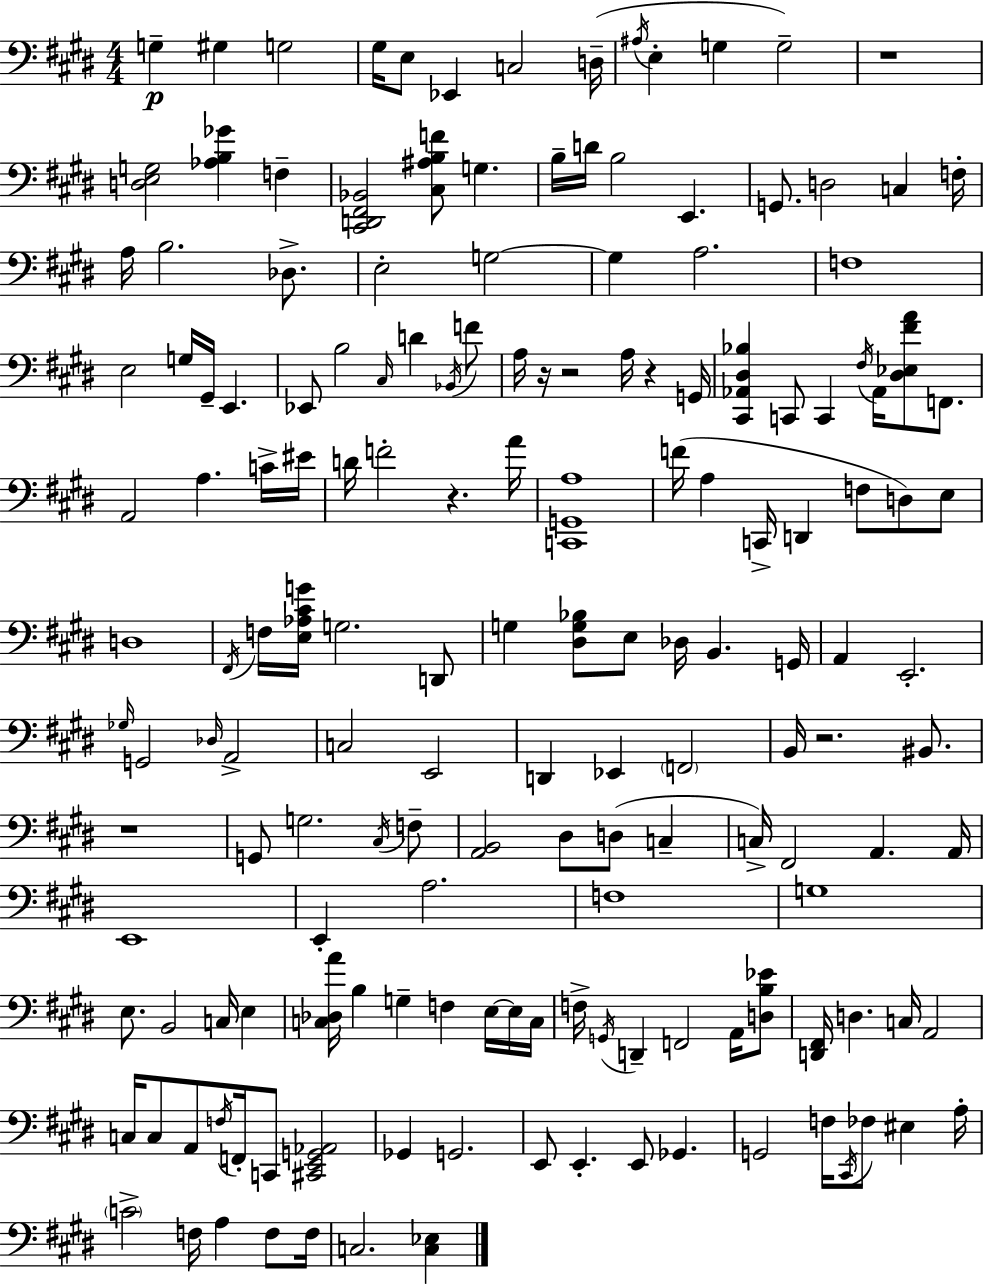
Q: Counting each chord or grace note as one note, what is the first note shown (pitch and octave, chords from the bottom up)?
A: G3